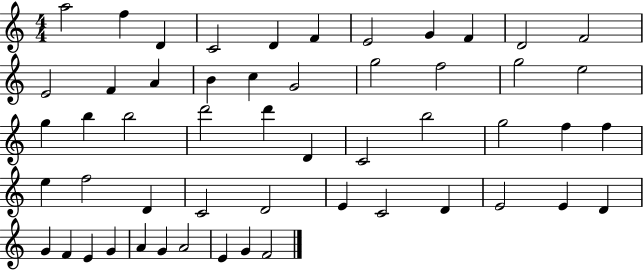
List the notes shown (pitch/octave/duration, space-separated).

A5/h F5/q D4/q C4/h D4/q F4/q E4/h G4/q F4/q D4/h F4/h E4/h F4/q A4/q B4/q C5/q G4/h G5/h F5/h G5/h E5/h G5/q B5/q B5/h D6/h D6/q D4/q C4/h B5/h G5/h F5/q F5/q E5/q F5/h D4/q C4/h D4/h E4/q C4/h D4/q E4/h E4/q D4/q G4/q F4/q E4/q G4/q A4/q G4/q A4/h E4/q G4/q F4/h